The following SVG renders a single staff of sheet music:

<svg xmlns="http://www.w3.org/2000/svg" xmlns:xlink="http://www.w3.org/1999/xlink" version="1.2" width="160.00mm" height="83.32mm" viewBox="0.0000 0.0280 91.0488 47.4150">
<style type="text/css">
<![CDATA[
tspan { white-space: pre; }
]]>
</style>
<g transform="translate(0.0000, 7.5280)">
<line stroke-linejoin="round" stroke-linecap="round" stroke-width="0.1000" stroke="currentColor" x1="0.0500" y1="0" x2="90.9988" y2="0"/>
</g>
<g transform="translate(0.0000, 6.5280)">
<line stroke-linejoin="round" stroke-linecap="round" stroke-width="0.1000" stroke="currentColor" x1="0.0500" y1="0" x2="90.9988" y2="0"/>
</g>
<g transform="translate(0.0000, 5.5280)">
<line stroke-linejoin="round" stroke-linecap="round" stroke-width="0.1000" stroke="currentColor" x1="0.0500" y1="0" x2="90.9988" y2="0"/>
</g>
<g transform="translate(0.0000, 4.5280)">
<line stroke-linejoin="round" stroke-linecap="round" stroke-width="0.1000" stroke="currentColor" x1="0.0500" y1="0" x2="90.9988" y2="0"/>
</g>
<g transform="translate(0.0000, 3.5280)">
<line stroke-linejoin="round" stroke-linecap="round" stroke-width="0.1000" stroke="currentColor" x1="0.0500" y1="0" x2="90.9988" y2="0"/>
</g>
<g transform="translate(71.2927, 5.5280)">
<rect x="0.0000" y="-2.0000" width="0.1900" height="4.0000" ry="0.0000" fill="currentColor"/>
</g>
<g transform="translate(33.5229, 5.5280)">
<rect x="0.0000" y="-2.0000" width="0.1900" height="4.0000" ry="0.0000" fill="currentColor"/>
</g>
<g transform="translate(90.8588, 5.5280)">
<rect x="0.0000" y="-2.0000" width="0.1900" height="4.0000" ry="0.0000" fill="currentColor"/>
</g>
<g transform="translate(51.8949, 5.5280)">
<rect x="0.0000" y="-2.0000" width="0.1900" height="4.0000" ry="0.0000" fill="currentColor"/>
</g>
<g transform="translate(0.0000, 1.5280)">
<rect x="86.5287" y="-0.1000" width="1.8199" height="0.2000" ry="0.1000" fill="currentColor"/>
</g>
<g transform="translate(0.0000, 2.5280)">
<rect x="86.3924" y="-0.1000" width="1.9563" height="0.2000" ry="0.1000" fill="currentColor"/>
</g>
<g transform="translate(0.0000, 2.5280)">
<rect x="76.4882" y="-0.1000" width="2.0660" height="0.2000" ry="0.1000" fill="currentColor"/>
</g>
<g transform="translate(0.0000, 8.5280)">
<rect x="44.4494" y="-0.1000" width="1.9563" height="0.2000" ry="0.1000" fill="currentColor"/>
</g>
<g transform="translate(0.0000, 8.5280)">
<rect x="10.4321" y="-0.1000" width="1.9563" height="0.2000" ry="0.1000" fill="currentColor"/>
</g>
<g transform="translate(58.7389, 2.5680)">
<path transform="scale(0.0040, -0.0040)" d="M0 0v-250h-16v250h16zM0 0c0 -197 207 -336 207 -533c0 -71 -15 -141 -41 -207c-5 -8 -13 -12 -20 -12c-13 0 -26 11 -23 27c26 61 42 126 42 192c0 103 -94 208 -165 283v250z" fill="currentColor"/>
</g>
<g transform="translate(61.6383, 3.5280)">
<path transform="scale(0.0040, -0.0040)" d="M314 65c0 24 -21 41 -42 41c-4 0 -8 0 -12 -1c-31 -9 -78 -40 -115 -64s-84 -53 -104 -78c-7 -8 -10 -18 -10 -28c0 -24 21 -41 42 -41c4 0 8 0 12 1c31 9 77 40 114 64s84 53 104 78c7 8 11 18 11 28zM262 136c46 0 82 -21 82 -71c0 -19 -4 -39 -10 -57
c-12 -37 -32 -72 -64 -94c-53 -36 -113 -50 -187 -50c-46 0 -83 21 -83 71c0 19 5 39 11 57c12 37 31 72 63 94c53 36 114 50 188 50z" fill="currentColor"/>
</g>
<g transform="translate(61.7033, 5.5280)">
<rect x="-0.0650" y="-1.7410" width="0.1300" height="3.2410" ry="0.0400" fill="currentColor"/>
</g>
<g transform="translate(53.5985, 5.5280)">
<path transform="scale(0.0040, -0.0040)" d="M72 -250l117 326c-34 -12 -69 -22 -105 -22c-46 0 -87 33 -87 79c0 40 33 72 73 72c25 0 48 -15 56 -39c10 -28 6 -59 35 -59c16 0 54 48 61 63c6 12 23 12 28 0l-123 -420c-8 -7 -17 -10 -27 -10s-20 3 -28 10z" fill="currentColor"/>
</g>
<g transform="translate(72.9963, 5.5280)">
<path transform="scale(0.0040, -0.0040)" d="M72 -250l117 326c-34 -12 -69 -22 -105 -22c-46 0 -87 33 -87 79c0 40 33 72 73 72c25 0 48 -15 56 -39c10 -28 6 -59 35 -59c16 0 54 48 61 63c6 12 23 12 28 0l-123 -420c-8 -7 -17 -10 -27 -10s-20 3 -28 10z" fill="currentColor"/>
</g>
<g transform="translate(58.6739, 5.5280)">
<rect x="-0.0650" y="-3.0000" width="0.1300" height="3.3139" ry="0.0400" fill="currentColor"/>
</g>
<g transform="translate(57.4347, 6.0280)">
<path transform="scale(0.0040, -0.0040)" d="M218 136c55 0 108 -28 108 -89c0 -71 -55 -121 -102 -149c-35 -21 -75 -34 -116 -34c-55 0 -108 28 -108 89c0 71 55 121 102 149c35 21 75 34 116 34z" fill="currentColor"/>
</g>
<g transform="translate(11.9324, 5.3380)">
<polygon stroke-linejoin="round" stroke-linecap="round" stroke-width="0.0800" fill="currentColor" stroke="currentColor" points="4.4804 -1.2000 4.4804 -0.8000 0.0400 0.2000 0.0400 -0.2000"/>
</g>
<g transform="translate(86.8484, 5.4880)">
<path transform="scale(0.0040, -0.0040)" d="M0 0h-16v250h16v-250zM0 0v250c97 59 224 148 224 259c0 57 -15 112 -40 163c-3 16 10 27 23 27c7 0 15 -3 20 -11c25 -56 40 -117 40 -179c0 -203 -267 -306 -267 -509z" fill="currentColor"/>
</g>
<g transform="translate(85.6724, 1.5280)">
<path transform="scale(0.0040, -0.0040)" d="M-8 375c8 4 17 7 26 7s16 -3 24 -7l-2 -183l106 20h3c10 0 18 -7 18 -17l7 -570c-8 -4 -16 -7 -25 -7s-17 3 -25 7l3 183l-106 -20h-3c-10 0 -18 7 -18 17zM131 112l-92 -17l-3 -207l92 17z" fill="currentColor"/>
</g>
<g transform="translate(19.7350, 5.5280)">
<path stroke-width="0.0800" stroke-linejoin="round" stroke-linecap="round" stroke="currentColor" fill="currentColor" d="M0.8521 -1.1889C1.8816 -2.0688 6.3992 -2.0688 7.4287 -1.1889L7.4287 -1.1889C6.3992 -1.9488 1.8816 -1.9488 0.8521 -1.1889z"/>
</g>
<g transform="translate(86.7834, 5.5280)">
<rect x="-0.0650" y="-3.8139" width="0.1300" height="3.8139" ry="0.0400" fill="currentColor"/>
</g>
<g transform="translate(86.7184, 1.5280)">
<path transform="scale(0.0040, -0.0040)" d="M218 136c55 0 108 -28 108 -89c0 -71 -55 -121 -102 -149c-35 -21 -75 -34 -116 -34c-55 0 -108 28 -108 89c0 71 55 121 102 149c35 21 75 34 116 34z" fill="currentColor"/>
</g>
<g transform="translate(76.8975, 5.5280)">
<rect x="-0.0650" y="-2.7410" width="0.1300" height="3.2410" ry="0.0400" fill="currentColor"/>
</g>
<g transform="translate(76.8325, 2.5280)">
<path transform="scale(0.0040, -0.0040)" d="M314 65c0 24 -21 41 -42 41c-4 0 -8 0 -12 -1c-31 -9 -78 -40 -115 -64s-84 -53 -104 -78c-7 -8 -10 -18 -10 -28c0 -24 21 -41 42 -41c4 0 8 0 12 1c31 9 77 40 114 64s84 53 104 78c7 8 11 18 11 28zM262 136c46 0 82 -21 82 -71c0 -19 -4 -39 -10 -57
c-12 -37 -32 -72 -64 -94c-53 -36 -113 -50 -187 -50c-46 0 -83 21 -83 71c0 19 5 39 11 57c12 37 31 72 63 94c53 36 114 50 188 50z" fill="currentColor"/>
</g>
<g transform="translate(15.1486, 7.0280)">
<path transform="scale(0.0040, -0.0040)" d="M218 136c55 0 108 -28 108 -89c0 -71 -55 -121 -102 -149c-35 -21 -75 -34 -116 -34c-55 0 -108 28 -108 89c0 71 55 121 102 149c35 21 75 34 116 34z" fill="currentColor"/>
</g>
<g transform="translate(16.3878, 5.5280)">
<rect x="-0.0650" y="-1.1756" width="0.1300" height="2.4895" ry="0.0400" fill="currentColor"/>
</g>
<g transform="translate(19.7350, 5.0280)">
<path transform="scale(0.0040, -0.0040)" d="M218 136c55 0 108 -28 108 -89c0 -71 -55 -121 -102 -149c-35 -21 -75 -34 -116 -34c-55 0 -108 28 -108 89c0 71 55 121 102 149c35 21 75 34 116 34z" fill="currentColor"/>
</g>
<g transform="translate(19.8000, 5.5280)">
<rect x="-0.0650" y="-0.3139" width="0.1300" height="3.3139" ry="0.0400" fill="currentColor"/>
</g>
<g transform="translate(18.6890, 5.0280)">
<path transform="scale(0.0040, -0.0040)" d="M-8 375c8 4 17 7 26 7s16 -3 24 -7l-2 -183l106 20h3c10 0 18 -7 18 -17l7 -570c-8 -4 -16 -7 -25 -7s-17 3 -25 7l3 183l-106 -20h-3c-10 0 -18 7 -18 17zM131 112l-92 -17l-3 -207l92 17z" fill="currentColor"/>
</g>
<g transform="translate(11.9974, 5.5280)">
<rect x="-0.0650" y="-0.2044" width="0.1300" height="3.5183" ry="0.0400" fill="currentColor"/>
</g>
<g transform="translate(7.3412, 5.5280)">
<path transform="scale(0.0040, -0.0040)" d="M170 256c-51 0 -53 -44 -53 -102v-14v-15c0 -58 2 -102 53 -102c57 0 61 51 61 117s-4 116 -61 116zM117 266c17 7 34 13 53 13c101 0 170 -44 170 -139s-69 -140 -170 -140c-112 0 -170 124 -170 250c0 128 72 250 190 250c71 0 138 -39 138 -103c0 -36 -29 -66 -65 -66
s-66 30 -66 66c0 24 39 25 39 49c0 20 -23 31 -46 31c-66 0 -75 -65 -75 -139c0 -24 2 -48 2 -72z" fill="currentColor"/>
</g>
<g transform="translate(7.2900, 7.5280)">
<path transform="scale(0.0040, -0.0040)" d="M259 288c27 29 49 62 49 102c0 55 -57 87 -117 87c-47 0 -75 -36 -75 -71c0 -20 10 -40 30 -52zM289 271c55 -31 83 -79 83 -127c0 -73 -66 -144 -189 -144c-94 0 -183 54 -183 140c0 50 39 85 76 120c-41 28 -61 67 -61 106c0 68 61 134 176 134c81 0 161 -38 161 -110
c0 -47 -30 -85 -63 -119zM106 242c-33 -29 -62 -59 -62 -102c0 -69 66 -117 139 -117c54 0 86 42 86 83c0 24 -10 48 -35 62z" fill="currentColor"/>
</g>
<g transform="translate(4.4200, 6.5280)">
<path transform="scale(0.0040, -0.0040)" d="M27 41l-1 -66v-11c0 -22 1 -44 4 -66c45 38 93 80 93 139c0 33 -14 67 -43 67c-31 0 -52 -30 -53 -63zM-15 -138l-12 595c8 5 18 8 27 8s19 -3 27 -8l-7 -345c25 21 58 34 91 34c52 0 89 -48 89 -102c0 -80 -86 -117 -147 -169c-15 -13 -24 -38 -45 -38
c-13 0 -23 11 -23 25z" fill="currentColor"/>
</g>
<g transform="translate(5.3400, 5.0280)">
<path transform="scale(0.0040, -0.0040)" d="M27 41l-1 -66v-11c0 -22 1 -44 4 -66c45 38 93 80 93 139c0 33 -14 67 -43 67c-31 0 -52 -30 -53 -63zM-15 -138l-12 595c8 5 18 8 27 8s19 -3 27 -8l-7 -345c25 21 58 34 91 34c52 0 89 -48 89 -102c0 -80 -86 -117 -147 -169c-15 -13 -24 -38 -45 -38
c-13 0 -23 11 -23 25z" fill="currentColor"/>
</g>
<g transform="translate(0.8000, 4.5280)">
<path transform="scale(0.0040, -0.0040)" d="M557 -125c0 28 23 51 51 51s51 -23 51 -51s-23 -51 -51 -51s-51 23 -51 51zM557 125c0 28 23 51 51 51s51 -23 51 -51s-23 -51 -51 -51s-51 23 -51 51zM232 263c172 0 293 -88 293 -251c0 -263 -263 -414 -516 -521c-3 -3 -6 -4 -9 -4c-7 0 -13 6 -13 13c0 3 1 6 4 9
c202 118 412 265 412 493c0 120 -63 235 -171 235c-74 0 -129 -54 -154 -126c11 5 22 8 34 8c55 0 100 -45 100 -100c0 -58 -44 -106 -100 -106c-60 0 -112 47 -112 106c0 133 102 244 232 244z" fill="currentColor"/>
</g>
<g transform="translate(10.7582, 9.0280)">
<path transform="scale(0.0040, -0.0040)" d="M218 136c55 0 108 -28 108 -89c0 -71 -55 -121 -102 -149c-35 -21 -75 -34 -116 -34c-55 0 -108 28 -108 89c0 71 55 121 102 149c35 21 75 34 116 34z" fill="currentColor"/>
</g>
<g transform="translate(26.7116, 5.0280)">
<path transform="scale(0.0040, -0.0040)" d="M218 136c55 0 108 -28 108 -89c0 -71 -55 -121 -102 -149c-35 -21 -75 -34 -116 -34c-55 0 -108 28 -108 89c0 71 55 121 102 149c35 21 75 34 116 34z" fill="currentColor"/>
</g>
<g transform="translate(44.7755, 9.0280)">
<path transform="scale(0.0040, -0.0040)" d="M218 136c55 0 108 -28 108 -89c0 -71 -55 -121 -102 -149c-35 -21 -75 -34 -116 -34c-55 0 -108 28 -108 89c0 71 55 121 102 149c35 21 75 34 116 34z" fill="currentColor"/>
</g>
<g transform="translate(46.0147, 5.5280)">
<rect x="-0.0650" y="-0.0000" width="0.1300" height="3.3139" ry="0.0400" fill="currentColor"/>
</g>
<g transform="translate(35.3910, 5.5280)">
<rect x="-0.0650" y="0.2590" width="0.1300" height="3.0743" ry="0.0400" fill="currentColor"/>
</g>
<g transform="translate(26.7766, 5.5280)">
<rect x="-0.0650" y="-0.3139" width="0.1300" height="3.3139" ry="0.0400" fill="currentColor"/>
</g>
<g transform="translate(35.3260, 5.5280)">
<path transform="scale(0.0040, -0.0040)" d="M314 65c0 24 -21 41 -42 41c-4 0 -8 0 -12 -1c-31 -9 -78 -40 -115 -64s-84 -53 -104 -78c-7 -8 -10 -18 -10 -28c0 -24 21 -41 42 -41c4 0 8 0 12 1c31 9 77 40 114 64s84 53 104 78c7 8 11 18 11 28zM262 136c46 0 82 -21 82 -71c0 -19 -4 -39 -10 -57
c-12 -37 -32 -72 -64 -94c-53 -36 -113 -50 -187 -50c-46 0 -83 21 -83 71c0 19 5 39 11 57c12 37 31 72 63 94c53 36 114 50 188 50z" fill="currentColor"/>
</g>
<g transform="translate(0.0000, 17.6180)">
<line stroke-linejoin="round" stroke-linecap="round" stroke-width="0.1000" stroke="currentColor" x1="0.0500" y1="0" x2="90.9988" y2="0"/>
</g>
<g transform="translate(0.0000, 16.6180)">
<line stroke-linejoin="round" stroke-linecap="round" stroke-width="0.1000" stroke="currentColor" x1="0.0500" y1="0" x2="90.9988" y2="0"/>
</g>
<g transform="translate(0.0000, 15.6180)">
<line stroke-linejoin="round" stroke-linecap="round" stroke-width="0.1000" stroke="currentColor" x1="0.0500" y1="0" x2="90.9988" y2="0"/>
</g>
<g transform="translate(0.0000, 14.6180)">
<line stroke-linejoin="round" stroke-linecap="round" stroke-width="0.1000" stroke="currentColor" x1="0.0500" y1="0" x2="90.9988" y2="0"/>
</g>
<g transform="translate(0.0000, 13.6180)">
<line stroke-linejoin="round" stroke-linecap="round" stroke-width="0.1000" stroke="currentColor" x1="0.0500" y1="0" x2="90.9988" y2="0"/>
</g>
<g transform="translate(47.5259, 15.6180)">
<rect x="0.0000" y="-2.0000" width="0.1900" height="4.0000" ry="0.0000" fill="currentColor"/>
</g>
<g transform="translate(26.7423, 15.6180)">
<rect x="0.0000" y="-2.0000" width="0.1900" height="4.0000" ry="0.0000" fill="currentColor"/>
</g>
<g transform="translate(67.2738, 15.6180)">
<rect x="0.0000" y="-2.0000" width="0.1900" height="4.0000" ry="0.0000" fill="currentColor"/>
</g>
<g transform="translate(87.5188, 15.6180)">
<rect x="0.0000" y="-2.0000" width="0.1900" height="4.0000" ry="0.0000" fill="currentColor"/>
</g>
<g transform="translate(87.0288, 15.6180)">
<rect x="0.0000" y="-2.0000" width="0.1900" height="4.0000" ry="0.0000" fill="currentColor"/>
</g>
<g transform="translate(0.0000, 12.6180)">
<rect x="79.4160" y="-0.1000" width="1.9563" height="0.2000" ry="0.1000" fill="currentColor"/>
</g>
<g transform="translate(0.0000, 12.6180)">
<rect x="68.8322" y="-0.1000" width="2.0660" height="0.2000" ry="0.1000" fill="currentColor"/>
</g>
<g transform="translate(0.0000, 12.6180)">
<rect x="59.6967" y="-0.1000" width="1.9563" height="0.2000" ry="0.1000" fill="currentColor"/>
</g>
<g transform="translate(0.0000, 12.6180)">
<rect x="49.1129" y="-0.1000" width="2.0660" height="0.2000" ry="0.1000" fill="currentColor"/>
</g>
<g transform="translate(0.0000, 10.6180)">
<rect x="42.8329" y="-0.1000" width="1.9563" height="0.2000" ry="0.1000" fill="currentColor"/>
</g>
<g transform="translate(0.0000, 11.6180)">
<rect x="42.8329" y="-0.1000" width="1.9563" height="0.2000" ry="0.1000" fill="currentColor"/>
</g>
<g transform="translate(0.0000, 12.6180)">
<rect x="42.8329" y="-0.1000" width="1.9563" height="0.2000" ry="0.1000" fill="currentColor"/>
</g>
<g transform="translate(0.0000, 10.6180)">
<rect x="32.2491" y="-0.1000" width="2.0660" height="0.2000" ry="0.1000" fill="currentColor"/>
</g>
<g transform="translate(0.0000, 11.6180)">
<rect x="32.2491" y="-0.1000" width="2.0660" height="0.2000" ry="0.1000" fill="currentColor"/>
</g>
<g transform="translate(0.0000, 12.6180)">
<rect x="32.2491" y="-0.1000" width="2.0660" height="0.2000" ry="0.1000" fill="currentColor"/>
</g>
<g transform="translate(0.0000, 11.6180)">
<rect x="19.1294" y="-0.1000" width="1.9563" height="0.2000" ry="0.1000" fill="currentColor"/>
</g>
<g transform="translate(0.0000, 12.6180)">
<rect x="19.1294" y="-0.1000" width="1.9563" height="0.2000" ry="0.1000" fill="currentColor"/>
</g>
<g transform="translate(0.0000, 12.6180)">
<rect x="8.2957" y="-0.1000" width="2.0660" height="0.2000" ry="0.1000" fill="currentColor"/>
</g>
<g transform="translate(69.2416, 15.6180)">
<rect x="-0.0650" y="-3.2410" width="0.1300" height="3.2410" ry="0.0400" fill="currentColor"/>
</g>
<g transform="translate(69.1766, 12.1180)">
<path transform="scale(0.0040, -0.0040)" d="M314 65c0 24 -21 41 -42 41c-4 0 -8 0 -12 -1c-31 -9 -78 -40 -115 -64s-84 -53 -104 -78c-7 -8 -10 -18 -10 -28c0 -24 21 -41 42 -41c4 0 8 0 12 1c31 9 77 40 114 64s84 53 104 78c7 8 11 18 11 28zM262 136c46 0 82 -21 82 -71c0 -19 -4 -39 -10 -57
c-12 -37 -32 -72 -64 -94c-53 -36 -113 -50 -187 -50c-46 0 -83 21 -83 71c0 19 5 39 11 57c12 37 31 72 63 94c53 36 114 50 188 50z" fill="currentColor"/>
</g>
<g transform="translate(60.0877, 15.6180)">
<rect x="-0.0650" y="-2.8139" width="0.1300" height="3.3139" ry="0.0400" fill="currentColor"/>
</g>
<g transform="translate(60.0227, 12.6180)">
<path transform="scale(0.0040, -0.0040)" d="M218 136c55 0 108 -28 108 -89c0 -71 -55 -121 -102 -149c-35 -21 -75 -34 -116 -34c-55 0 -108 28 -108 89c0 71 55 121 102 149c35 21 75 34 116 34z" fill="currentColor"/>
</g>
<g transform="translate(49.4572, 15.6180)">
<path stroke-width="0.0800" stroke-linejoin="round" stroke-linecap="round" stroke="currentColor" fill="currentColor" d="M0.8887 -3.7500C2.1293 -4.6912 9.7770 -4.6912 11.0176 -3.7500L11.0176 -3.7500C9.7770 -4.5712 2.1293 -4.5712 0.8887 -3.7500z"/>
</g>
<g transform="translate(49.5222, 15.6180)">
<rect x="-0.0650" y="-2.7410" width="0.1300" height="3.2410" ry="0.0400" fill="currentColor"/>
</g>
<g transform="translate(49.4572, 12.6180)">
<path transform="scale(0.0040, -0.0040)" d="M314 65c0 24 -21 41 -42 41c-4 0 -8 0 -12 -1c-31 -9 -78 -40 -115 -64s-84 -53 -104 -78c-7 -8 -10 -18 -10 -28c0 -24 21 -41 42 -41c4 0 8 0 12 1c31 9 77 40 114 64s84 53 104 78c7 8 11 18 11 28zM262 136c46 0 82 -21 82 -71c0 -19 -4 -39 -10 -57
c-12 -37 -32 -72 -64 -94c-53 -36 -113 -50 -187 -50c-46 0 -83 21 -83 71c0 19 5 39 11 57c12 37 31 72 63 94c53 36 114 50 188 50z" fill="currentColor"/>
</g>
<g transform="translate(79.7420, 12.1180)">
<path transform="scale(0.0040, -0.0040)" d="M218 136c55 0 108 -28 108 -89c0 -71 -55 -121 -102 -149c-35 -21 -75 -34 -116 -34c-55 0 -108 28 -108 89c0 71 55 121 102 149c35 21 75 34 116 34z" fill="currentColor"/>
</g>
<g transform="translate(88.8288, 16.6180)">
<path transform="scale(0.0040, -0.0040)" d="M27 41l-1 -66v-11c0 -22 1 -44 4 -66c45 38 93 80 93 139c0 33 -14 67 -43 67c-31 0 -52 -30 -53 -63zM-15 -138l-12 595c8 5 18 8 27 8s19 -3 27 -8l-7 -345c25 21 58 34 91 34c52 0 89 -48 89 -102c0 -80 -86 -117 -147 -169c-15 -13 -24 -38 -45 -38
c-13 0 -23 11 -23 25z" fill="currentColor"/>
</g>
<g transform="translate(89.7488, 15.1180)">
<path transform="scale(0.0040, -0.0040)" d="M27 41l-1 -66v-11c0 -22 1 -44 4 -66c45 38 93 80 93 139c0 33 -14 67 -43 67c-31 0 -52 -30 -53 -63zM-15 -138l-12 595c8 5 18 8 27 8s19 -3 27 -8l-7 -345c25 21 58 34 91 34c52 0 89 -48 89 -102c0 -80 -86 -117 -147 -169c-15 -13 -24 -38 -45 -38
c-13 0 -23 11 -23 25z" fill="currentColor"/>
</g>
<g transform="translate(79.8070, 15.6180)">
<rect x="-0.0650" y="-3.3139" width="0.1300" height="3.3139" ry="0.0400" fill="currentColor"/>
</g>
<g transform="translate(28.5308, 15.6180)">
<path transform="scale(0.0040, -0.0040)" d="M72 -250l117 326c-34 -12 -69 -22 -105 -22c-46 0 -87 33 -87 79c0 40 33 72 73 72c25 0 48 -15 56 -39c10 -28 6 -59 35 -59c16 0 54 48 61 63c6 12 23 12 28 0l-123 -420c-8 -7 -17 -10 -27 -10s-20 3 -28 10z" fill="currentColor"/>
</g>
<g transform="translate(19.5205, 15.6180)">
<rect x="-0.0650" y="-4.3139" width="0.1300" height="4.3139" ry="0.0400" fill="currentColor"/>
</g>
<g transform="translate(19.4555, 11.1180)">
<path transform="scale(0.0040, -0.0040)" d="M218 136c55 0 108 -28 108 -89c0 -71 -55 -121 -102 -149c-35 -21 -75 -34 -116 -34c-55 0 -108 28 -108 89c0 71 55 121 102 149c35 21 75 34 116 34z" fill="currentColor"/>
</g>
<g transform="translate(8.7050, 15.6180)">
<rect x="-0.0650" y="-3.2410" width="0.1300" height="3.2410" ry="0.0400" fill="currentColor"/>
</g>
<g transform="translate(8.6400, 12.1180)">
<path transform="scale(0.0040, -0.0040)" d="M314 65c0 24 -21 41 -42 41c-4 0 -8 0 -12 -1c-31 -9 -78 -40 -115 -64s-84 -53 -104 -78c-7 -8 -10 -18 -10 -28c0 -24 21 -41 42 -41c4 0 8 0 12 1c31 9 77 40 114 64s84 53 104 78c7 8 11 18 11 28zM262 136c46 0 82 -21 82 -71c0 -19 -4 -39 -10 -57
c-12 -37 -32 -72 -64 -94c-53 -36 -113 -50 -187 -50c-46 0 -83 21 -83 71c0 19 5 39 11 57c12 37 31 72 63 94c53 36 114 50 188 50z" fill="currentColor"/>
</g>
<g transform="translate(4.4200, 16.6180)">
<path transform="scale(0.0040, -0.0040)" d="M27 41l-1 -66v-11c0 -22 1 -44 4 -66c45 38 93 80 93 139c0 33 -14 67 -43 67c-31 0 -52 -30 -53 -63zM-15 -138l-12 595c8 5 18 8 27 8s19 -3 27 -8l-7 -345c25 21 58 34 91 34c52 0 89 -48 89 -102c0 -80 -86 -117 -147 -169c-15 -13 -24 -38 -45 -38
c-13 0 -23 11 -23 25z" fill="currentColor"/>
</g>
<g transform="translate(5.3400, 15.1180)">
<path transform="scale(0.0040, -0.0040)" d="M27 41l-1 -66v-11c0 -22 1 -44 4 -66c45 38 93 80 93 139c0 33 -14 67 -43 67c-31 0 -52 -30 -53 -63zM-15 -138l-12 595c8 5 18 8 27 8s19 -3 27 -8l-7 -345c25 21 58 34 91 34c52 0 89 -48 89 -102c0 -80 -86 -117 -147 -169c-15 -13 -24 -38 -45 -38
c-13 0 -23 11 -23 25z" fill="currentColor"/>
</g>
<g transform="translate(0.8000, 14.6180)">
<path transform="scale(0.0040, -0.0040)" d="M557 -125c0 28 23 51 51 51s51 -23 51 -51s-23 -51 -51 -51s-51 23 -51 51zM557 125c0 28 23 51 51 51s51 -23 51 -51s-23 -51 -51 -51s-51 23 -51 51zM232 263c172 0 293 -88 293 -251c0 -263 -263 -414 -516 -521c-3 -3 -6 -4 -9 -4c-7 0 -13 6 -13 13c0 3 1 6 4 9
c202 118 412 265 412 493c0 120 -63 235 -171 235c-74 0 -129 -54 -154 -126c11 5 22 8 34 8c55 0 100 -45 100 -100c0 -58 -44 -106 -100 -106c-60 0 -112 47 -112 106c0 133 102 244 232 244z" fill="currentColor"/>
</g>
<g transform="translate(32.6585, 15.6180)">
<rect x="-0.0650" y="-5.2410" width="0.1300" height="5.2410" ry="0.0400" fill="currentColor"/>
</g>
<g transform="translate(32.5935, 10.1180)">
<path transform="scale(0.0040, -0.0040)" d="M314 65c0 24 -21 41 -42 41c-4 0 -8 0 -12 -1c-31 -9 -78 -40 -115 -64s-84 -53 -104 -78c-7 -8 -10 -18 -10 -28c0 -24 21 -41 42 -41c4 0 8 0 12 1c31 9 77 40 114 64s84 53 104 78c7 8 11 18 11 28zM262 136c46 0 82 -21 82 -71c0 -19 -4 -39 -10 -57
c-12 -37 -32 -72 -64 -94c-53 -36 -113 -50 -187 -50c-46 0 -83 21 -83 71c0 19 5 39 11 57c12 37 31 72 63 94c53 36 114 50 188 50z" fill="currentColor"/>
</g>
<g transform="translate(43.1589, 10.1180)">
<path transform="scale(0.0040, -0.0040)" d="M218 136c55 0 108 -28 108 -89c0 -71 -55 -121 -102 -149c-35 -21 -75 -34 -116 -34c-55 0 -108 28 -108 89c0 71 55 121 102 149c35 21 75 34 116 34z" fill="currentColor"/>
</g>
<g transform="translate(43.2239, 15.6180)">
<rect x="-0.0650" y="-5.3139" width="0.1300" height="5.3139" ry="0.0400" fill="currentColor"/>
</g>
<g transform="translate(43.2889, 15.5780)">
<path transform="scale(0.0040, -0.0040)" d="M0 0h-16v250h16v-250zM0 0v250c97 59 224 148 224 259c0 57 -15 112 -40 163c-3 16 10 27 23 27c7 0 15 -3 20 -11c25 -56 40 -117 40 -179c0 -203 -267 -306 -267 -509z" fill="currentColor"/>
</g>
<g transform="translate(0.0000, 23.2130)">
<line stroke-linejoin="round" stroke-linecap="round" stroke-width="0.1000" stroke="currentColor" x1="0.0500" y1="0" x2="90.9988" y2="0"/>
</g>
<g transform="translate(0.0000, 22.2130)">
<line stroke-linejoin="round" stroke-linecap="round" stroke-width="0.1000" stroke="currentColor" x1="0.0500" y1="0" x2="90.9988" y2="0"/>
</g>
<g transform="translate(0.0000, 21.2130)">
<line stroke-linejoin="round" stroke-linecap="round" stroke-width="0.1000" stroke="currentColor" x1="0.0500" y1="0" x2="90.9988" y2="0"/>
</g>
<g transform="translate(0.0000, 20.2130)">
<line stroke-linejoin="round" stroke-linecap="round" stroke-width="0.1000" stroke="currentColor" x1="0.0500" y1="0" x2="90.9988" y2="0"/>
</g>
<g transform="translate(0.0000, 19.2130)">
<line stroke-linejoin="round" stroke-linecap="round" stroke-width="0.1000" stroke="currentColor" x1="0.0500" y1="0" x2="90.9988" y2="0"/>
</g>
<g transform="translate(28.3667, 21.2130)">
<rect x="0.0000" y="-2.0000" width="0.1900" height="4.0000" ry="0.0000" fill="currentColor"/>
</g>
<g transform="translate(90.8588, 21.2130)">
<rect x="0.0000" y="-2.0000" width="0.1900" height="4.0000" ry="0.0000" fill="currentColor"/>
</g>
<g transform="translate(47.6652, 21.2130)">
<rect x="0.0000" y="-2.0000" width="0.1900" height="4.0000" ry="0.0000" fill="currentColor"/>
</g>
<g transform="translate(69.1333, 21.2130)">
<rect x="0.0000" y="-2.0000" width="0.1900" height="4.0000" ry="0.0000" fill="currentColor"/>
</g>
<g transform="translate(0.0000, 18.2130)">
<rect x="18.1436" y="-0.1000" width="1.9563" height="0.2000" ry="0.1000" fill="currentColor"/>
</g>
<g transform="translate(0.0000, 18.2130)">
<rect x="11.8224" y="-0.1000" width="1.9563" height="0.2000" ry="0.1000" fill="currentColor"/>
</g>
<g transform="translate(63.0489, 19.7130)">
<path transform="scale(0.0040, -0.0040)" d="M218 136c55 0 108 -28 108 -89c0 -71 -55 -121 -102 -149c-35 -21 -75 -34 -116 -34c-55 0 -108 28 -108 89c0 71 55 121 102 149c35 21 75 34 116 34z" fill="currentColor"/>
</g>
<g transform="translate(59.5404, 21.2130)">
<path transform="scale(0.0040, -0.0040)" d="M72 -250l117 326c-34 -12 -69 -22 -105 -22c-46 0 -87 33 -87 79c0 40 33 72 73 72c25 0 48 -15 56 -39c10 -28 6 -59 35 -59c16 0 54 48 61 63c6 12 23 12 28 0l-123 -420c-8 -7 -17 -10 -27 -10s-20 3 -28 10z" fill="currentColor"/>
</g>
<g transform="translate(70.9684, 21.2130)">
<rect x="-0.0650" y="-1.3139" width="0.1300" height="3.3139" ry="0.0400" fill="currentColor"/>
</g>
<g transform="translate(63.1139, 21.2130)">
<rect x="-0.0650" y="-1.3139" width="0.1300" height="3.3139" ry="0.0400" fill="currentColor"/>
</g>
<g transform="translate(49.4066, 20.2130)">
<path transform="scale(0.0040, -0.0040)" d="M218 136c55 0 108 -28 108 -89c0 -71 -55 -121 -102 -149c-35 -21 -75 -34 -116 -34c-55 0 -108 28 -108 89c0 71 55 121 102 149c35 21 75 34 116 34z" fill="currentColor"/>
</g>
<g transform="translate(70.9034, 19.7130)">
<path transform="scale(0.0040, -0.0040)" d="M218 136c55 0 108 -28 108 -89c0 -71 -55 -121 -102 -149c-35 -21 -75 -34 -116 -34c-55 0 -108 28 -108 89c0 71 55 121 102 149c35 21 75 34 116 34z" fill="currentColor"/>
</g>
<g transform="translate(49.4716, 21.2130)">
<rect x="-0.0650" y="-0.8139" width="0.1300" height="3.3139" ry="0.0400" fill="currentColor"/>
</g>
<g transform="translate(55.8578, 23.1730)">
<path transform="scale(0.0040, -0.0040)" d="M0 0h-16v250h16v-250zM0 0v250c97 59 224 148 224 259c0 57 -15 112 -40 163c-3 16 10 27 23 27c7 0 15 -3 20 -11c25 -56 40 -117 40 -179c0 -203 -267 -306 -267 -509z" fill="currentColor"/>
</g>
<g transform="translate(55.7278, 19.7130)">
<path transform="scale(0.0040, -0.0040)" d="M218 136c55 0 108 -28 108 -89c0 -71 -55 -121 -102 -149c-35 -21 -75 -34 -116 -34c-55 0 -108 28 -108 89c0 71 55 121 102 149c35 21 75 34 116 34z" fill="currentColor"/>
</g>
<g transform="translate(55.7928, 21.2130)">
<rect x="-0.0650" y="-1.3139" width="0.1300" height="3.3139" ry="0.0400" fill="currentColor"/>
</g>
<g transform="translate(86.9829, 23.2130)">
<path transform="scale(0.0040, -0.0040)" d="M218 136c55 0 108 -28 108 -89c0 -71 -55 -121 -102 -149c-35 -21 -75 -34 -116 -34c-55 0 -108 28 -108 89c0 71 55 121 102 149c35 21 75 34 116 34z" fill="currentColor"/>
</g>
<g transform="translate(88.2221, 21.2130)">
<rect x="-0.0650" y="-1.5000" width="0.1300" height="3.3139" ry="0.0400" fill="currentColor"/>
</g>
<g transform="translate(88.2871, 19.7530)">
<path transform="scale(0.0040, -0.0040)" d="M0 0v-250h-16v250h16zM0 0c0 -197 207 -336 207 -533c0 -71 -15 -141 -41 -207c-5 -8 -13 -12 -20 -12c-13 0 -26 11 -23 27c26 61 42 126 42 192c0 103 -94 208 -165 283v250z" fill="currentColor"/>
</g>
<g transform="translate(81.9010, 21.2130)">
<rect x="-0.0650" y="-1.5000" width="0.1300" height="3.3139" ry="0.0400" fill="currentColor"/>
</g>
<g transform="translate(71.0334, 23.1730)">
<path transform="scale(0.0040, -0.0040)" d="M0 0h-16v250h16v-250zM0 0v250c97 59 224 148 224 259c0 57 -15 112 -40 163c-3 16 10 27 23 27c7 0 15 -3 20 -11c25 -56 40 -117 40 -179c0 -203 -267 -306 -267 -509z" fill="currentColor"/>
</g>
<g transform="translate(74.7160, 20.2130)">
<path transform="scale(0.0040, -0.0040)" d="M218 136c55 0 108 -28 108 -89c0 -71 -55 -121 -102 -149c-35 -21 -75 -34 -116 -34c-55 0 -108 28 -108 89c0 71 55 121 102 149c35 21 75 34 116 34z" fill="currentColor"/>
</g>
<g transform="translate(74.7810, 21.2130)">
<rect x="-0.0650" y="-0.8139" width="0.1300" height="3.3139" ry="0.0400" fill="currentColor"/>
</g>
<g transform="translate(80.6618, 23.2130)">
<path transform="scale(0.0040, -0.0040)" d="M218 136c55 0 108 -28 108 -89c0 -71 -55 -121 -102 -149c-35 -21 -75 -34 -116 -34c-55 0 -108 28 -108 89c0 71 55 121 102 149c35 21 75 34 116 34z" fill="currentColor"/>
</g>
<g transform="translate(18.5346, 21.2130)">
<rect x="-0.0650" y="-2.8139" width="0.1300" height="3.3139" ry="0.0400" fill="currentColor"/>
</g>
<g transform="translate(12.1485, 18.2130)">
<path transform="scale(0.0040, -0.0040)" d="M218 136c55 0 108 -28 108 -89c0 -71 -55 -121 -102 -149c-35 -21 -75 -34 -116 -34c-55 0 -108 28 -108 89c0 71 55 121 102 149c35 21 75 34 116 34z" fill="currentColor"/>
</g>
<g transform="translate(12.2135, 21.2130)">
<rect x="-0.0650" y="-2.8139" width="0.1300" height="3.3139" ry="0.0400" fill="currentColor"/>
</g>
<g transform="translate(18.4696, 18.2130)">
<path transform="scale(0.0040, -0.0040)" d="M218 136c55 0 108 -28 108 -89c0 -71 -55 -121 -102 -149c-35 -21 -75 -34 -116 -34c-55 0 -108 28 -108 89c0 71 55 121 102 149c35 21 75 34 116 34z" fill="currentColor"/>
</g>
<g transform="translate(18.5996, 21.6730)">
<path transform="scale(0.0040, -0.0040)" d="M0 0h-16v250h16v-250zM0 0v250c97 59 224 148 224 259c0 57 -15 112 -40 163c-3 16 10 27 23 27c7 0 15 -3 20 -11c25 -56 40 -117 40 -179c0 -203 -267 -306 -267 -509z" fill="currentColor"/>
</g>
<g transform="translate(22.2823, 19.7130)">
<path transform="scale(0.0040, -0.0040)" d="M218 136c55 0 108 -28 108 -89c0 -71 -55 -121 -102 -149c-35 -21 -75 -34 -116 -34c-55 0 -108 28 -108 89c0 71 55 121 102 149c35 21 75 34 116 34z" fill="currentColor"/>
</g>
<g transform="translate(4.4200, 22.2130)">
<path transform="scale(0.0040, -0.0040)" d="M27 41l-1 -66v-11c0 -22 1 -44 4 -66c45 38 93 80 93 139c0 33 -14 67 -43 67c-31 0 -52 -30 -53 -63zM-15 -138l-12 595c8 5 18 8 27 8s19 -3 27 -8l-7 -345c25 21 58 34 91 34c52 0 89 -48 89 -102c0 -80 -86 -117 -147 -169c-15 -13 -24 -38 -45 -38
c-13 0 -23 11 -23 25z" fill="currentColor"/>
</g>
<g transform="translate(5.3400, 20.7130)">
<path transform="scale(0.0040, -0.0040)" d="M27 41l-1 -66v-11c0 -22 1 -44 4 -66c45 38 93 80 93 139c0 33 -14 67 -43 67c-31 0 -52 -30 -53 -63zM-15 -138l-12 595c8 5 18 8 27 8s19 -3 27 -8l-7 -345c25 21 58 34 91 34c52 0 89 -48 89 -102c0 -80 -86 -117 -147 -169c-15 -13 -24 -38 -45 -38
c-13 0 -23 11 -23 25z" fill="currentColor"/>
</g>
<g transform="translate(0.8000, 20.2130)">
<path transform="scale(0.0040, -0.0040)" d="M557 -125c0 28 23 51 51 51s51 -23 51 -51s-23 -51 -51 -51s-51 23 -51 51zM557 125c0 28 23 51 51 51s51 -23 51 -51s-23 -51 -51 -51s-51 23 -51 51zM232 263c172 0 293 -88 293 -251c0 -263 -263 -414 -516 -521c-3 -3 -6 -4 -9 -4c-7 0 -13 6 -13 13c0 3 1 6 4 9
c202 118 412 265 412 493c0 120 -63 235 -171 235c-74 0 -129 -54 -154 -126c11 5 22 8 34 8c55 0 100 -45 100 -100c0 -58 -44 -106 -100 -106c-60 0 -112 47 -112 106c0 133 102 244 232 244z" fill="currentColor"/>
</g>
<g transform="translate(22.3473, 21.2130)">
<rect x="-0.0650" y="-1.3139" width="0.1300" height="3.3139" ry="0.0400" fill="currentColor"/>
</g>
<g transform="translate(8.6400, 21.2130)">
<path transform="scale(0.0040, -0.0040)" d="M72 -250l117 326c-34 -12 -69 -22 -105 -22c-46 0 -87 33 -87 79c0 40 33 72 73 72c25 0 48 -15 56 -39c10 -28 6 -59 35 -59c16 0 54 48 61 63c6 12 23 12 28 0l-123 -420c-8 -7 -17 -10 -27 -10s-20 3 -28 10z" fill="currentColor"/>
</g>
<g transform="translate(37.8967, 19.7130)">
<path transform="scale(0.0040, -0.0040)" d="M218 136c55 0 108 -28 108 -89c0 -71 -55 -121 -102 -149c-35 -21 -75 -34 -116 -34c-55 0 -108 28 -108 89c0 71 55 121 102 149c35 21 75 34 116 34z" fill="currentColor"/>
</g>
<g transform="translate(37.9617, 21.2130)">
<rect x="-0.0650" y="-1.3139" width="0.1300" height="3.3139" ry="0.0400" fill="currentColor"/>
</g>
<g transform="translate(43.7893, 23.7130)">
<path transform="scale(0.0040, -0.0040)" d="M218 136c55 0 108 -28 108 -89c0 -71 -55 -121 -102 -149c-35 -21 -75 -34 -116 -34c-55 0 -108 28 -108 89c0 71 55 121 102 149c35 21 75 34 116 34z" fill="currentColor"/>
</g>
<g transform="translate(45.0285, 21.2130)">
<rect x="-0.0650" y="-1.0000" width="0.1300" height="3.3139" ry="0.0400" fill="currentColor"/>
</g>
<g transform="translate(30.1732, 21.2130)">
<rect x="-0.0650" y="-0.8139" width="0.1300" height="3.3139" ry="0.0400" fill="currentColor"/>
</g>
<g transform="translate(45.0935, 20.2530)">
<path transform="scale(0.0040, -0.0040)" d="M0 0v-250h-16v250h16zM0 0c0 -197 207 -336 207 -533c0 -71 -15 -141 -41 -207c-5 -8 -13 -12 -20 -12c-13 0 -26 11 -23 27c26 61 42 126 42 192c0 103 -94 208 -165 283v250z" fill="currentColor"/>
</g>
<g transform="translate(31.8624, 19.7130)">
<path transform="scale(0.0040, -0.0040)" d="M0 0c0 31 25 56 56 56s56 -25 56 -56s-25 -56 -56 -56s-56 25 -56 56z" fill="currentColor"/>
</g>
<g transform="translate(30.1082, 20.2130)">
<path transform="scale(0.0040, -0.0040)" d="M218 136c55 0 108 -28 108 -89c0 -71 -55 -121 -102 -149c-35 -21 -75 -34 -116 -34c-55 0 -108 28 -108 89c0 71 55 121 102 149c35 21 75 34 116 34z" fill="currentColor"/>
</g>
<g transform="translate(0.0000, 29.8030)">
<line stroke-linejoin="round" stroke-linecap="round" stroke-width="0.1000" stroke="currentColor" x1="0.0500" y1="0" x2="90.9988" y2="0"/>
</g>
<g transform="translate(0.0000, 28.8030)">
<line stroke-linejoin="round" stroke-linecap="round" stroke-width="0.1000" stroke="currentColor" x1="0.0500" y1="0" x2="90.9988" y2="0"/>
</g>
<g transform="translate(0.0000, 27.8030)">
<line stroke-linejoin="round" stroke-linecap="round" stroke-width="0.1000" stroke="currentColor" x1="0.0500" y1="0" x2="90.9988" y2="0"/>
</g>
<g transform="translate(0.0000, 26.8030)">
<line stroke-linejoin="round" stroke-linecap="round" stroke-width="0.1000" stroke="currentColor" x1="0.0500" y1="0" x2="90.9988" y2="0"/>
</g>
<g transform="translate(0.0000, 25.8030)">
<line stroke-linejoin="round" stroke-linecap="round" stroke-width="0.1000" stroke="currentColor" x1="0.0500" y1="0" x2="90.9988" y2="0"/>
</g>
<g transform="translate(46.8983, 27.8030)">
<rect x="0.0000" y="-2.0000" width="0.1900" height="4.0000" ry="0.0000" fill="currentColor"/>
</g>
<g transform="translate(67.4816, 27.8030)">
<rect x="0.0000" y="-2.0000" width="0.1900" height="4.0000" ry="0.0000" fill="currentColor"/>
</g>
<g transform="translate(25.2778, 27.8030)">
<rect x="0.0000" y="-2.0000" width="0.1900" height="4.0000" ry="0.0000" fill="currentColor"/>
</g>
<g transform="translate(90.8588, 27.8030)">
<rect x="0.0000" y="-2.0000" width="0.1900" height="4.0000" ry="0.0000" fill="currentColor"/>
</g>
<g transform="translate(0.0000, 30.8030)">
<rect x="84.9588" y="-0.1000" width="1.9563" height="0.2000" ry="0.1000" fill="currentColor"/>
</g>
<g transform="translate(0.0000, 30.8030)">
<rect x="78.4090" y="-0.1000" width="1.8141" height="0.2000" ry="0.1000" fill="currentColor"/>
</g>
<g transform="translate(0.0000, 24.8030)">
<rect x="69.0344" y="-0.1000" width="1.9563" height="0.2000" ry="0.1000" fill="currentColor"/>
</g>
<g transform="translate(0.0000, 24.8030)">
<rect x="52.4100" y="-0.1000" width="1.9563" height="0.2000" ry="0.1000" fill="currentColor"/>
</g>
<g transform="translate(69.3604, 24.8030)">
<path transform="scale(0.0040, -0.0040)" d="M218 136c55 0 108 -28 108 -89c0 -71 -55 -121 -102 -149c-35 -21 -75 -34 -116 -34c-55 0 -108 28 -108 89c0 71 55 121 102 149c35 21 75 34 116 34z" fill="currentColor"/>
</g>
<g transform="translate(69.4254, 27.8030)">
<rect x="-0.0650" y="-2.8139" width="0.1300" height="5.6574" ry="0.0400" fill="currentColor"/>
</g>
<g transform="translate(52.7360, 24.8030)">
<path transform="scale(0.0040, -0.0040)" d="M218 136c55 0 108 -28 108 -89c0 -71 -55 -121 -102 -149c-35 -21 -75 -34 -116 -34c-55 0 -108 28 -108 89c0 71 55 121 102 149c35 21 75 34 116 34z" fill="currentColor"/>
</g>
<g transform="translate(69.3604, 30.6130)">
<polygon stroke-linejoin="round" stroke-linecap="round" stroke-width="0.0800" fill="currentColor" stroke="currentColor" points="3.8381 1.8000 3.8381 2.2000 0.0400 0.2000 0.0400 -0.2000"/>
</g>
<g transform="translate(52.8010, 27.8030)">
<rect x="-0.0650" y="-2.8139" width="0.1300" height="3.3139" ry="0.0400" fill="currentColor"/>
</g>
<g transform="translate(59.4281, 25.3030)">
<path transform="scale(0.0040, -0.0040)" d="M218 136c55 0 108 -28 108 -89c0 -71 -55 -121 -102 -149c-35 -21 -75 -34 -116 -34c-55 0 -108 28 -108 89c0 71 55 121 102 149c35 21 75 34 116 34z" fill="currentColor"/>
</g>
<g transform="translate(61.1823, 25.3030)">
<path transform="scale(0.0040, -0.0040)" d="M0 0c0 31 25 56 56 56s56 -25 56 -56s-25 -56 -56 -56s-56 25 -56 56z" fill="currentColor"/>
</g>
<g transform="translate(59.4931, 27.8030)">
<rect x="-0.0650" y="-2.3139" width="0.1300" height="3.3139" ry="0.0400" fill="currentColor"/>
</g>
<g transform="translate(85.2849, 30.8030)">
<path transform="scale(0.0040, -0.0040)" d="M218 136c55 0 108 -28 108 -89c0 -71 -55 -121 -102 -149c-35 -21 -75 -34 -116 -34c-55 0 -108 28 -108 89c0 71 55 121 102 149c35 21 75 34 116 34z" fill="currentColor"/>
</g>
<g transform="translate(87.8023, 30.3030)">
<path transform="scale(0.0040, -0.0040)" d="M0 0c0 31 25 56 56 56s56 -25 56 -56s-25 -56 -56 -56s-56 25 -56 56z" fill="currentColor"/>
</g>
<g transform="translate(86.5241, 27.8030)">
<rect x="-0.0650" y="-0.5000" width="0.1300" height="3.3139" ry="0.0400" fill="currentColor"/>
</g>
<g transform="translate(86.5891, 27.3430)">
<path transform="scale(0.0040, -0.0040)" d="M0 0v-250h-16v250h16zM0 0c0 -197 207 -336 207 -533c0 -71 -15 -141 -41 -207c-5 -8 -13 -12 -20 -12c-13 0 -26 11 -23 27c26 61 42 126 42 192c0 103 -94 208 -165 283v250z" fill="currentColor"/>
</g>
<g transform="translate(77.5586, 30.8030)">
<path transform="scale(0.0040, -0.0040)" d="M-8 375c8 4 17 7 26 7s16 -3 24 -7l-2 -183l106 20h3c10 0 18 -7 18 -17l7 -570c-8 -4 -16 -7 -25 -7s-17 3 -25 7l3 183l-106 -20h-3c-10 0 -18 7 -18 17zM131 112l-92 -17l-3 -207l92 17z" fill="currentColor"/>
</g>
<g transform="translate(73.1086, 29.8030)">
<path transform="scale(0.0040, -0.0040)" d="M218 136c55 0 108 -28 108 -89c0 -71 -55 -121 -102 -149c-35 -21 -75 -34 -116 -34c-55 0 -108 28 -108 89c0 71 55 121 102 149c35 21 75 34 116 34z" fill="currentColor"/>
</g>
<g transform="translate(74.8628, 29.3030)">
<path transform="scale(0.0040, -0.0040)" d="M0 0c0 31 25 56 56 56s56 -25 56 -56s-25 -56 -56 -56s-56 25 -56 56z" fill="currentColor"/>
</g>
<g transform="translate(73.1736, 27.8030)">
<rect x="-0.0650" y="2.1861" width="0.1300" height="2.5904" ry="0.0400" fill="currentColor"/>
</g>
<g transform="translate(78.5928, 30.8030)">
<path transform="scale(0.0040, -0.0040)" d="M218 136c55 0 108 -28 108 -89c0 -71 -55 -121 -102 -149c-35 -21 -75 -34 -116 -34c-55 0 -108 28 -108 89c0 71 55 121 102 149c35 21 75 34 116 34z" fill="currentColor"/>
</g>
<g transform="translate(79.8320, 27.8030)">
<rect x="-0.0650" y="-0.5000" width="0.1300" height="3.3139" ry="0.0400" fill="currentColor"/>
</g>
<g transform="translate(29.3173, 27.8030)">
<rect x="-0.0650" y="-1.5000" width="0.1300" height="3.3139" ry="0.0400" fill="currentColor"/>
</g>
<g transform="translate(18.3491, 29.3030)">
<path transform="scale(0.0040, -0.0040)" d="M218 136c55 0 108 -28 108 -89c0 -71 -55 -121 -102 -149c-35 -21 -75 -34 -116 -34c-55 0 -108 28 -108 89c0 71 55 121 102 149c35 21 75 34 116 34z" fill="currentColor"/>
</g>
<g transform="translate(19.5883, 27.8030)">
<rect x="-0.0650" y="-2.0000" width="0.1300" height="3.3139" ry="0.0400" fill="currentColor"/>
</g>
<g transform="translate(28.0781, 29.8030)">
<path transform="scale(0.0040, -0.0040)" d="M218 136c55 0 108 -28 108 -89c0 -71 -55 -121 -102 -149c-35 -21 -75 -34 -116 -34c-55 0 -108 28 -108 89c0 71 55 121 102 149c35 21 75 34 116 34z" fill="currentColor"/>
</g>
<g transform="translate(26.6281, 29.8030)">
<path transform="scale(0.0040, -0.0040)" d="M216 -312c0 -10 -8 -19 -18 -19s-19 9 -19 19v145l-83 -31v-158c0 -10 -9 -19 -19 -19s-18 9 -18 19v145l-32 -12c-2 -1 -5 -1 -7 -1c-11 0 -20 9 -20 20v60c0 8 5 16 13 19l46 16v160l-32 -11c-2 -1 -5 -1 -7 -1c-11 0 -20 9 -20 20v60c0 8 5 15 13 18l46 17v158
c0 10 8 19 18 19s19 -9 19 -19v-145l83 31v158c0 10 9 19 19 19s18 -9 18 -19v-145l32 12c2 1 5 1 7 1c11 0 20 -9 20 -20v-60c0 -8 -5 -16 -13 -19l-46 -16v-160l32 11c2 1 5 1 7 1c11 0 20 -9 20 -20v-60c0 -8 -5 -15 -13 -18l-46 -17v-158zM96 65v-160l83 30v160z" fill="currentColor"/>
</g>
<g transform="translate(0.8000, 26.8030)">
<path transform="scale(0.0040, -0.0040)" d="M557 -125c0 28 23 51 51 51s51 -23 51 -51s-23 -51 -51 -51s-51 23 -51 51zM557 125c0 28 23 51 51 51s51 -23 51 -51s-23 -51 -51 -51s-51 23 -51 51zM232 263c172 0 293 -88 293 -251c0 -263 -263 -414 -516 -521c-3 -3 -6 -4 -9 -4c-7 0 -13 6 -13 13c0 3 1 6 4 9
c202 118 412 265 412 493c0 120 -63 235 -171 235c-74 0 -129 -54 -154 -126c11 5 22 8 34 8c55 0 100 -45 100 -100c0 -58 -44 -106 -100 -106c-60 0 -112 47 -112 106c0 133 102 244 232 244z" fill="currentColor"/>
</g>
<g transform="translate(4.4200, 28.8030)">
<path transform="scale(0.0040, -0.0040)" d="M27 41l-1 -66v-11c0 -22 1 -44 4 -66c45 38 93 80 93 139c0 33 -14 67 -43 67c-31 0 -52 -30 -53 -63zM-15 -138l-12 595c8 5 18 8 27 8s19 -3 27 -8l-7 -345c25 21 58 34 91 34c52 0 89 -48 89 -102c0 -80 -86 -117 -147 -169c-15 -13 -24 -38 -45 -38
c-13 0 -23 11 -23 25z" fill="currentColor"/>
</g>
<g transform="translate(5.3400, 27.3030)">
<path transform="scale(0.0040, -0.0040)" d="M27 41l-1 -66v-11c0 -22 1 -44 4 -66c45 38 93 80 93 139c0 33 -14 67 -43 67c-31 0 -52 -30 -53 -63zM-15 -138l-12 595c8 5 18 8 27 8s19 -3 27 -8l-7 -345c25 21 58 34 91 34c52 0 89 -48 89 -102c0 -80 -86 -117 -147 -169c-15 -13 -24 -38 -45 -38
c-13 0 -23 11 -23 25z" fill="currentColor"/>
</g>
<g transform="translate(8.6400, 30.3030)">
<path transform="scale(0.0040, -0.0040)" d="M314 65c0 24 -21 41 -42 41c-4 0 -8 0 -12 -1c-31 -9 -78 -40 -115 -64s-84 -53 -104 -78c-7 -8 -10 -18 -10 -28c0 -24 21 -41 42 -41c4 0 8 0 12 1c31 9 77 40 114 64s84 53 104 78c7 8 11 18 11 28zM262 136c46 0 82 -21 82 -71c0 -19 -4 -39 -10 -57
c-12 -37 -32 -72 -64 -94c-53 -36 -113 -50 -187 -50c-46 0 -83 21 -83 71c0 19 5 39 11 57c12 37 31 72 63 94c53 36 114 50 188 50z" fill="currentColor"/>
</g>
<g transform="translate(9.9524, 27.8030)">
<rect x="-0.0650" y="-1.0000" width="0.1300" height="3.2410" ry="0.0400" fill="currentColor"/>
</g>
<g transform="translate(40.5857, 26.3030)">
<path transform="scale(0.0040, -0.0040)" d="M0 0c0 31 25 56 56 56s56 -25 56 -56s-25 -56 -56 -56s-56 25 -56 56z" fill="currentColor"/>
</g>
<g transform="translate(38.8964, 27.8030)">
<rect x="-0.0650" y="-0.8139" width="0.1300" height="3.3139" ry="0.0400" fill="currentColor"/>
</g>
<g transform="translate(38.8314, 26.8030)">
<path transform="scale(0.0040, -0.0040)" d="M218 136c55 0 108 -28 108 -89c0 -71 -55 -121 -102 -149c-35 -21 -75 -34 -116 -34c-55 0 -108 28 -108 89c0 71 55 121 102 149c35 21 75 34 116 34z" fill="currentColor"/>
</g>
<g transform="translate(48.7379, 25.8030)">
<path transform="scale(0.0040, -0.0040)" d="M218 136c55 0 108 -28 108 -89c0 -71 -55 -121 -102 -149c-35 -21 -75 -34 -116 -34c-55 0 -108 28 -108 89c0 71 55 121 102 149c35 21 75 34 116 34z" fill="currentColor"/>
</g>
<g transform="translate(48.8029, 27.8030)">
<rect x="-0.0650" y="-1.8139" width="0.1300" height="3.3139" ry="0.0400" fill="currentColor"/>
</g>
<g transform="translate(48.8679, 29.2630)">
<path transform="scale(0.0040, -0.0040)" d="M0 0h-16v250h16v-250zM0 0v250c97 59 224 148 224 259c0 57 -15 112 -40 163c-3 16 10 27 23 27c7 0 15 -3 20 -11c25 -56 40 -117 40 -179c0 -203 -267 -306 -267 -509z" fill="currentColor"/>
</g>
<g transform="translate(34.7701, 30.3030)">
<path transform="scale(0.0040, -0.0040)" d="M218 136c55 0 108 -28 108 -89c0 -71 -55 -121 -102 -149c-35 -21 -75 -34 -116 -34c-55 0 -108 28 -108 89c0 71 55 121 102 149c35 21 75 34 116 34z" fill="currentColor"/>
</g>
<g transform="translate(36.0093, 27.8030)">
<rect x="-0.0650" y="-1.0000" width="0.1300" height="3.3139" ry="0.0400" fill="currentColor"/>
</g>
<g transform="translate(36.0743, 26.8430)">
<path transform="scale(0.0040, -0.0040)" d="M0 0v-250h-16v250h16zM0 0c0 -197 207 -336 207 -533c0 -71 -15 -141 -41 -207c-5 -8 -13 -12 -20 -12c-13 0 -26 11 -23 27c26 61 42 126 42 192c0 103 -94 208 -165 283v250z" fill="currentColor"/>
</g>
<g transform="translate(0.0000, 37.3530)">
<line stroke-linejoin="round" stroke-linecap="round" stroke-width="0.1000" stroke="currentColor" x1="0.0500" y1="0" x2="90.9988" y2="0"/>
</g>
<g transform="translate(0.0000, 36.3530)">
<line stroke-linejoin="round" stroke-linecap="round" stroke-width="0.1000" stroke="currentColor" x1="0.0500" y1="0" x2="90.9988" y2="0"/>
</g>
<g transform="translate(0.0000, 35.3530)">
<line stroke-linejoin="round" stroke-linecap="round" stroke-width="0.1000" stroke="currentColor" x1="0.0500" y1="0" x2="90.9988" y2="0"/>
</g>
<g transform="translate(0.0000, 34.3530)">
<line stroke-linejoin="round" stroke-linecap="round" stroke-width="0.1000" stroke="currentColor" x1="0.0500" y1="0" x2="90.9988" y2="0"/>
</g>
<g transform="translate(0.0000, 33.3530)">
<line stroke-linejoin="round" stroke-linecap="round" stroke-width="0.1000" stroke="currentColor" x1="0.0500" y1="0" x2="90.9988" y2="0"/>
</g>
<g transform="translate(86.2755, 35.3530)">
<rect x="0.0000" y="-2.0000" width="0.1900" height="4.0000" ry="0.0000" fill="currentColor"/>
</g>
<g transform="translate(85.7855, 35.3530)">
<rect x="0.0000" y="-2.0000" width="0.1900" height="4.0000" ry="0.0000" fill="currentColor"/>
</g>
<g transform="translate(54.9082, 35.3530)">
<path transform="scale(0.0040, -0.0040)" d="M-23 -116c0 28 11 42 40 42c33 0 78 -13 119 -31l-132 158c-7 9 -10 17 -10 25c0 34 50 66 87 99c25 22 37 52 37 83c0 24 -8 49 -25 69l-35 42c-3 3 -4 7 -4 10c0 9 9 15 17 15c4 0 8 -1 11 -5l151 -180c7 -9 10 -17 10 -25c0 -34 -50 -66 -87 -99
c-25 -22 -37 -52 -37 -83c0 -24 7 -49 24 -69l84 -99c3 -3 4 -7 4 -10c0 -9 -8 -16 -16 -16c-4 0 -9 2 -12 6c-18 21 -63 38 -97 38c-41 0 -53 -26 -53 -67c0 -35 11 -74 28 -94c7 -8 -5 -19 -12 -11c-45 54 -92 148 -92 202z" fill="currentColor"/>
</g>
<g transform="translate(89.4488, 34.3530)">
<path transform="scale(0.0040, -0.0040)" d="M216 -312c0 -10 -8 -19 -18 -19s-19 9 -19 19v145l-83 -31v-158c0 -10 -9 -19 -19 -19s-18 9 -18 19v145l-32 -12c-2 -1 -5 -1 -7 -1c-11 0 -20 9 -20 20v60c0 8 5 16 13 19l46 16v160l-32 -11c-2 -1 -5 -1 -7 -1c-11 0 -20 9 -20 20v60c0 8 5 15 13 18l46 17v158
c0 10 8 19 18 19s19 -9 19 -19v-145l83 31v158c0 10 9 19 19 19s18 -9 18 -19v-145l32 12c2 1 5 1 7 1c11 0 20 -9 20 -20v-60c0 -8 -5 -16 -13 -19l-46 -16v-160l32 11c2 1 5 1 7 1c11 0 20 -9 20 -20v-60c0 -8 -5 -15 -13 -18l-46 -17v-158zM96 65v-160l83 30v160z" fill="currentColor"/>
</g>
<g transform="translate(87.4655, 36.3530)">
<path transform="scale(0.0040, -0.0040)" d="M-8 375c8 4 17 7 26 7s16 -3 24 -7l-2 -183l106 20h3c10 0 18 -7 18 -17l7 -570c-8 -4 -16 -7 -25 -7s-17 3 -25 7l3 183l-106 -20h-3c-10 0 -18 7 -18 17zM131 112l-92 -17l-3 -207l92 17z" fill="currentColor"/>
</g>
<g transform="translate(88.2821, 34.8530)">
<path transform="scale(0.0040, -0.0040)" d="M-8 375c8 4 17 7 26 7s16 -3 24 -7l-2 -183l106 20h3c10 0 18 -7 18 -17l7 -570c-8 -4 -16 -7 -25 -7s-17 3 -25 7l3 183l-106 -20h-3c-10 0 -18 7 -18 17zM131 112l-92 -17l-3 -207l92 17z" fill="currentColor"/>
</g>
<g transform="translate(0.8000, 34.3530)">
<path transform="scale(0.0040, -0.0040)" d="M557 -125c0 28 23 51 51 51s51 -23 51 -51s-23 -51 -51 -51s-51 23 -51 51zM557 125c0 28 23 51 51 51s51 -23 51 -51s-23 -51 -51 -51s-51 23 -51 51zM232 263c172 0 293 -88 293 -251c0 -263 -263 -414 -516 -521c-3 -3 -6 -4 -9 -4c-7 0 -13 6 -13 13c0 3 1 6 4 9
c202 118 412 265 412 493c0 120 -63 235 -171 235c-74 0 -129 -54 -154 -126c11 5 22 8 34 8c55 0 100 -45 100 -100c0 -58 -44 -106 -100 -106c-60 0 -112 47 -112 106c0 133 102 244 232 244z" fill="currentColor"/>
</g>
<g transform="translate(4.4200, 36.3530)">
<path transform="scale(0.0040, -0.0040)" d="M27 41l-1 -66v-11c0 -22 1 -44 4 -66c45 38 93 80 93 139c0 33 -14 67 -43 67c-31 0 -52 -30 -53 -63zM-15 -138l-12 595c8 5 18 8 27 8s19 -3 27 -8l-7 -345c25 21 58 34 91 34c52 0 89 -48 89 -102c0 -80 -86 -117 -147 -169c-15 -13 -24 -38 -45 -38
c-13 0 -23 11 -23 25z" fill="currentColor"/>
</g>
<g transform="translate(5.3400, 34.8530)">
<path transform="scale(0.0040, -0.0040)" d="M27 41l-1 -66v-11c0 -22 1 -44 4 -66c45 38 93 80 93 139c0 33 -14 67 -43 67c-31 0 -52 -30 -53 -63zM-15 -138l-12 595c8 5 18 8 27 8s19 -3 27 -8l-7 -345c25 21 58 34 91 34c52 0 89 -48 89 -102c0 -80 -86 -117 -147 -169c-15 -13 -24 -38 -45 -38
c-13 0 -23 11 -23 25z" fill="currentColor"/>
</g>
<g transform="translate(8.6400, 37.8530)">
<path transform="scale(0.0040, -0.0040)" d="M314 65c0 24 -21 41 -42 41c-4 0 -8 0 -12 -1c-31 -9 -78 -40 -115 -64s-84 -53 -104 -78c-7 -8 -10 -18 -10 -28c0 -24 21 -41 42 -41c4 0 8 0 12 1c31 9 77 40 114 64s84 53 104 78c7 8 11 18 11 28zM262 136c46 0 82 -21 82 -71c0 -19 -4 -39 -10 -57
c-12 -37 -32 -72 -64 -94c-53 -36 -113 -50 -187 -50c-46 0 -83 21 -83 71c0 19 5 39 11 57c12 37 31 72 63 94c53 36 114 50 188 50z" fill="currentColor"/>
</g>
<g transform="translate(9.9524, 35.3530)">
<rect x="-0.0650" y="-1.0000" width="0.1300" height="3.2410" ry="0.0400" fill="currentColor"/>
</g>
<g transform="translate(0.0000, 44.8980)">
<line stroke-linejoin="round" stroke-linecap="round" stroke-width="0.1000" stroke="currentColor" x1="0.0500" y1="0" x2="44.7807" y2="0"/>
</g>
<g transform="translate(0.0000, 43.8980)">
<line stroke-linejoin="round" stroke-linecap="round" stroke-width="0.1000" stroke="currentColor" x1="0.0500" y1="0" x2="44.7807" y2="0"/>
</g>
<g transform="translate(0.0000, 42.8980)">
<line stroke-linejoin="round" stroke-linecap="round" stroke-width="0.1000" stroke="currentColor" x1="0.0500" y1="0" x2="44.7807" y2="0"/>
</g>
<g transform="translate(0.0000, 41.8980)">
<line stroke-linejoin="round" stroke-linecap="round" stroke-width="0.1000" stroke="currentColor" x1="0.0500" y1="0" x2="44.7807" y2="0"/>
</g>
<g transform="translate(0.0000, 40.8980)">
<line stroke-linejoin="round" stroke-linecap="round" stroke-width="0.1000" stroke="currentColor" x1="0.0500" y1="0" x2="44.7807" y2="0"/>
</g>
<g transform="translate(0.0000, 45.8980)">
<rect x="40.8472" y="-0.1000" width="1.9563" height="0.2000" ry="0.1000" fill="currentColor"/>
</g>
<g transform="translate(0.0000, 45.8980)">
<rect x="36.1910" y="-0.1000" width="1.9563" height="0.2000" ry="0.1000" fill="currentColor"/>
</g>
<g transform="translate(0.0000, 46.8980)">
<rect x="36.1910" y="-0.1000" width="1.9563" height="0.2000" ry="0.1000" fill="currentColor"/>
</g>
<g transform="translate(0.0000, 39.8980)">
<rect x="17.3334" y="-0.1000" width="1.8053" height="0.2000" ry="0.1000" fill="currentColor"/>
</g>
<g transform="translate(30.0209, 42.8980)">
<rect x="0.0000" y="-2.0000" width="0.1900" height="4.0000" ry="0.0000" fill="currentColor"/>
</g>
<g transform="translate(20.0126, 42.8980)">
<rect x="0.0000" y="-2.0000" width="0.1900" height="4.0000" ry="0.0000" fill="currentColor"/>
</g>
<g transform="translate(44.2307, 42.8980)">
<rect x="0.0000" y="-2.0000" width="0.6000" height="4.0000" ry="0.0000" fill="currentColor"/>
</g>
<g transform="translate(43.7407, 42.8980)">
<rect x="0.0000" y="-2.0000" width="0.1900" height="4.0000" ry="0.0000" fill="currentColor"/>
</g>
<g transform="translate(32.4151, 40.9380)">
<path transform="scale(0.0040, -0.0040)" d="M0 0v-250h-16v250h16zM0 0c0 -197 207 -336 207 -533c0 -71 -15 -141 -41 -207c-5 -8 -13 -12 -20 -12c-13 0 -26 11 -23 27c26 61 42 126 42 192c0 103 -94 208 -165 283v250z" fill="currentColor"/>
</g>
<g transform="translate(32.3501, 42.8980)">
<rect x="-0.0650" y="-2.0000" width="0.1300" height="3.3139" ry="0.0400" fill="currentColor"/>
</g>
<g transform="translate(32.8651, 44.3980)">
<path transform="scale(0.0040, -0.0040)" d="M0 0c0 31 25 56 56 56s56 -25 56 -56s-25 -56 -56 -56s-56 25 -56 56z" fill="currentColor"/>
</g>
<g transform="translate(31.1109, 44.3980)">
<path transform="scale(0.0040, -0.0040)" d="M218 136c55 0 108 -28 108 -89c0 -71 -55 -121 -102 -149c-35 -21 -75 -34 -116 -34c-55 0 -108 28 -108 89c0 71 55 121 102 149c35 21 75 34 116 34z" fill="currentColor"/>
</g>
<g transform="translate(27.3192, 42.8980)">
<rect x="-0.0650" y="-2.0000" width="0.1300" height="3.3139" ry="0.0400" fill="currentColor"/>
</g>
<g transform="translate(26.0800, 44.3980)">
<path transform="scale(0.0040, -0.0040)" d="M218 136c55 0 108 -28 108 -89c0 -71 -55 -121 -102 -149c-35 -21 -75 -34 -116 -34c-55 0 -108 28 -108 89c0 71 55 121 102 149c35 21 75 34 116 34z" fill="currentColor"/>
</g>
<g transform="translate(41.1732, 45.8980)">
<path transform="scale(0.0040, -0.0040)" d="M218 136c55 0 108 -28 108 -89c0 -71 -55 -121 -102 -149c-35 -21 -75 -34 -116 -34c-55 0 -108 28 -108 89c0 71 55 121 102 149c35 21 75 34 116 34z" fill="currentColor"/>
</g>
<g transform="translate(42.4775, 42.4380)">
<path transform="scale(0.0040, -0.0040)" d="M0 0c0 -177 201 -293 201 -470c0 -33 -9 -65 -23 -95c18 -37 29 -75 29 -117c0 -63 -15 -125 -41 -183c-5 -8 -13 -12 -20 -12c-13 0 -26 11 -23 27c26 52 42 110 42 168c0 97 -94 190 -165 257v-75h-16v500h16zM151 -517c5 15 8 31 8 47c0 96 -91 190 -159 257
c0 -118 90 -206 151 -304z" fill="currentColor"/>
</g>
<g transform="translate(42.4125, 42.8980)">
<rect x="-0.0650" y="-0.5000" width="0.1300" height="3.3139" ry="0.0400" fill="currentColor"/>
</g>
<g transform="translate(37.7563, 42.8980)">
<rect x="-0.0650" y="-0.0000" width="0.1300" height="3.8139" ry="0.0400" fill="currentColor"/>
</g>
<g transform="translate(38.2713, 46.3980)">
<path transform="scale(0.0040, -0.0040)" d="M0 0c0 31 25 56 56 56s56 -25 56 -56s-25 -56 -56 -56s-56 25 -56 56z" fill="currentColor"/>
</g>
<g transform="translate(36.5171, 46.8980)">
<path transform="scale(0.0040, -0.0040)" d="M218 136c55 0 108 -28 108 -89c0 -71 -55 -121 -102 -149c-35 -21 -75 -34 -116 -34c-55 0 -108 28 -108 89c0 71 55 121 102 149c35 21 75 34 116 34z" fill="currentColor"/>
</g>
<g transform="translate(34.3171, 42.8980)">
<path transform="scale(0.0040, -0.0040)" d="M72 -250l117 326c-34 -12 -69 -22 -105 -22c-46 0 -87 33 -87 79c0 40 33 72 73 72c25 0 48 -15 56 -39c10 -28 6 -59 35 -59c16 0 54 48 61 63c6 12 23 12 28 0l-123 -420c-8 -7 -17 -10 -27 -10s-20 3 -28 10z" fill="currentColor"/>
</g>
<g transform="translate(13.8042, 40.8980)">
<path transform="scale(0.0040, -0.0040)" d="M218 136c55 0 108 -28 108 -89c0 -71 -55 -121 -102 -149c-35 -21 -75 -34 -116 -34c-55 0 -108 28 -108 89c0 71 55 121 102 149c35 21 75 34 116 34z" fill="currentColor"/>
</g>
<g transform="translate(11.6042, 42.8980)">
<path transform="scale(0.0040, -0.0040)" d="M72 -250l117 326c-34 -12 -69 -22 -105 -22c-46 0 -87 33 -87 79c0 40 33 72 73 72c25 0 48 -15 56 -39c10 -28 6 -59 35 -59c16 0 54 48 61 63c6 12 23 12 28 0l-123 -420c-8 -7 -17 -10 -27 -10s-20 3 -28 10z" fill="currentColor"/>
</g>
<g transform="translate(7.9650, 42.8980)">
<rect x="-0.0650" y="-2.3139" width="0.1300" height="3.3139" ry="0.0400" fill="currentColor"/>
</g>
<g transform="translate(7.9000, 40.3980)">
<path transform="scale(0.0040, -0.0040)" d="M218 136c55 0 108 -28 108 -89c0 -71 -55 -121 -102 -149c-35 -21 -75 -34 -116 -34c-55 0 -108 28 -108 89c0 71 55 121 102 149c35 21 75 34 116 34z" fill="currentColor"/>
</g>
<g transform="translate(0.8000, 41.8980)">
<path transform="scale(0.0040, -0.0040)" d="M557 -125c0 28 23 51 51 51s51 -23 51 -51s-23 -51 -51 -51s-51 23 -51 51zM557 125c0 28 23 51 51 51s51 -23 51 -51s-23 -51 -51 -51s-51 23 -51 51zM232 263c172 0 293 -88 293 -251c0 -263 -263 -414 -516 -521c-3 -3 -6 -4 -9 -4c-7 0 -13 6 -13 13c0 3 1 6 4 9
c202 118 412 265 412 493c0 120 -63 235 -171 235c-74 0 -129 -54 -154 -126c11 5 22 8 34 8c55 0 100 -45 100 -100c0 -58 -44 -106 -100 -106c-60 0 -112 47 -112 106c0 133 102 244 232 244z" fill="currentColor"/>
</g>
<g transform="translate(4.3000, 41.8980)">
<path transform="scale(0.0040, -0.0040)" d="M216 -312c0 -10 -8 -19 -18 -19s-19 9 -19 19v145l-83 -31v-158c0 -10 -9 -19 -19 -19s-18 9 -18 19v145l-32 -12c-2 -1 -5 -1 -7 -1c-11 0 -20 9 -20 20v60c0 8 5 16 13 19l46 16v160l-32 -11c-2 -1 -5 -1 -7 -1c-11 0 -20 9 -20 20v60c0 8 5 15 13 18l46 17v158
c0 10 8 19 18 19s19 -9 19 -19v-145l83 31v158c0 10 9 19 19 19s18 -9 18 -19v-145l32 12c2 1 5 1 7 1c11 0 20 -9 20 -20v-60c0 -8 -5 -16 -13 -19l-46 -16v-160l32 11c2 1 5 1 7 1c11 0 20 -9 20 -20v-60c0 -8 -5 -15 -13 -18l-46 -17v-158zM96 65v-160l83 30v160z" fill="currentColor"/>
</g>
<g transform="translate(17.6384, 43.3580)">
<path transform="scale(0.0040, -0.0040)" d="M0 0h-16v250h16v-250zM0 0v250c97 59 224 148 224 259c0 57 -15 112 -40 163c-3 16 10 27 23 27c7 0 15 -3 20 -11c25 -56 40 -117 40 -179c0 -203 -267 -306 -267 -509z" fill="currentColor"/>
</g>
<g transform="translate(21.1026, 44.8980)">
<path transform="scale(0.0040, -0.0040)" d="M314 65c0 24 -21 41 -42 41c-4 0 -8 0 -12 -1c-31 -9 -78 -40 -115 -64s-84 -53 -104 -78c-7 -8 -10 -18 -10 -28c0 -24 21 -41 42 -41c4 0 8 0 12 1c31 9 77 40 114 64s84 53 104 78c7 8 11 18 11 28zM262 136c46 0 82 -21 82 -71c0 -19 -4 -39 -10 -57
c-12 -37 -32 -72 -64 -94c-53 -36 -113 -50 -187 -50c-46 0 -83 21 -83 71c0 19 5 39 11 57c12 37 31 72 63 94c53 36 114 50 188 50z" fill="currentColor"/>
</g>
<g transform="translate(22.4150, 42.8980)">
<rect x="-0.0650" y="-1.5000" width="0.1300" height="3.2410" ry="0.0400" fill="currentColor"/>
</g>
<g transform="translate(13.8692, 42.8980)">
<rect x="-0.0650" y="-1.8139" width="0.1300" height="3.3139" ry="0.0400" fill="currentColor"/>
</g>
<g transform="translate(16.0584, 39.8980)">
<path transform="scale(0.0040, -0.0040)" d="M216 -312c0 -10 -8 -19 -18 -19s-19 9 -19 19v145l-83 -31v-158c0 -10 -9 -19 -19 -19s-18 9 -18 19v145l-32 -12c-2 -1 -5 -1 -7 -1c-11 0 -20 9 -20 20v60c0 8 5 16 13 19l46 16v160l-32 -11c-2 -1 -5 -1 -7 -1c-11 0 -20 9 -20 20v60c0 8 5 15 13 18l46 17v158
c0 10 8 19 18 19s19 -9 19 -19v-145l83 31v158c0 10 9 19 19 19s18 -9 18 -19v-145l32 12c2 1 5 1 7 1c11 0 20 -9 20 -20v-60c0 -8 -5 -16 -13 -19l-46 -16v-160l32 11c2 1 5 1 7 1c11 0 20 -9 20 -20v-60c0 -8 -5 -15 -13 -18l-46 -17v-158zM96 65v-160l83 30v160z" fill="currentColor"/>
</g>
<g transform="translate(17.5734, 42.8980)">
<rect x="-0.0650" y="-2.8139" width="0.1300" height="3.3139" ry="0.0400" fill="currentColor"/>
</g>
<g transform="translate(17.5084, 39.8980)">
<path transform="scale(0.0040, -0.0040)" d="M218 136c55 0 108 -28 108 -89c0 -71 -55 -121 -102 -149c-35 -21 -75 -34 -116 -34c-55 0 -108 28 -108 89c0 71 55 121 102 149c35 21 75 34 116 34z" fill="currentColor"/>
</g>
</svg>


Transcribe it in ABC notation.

X:1
T:
M:6/8
L:1/8
K:Bb clef=bass
D,, A,, =E,2- =E,2 | D,4 D,,2 | z C, A,4 | z C4 =E |
D4 F2 | z A4 A | C4- C2 | D4 D2 ||
K:Bb clef=bass
z C2 C G,2 | F,3 G,2 F,, | F,2 G, z G,2 | G, F,2 G,,2 G,, |
F,,4 A,,2 | ^G,,2 F,, F,3 | A, C2 B,3 | C G,,3/2 =E,,2 =E,,3/2 |
F,,4 z2 ||
K:Em clef=bass
B,2 z A,2 ^C | G,,4 A,,2 | A,,3/2 z C,,3 E,,/2 |]